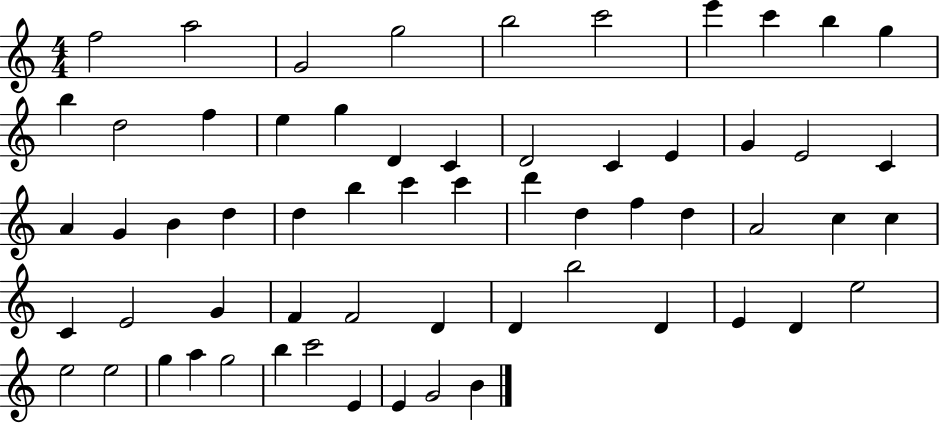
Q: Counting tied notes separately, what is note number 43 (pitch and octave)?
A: F4